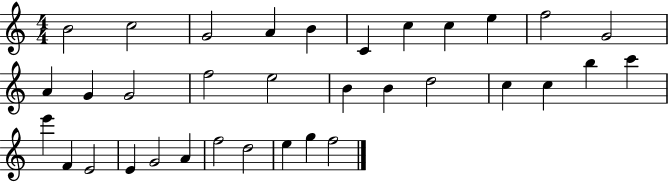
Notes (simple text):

B4/h C5/h G4/h A4/q B4/q C4/q C5/q C5/q E5/q F5/h G4/h A4/q G4/q G4/h F5/h E5/h B4/q B4/q D5/h C5/q C5/q B5/q C6/q E6/q F4/q E4/h E4/q G4/h A4/q F5/h D5/h E5/q G5/q F5/h